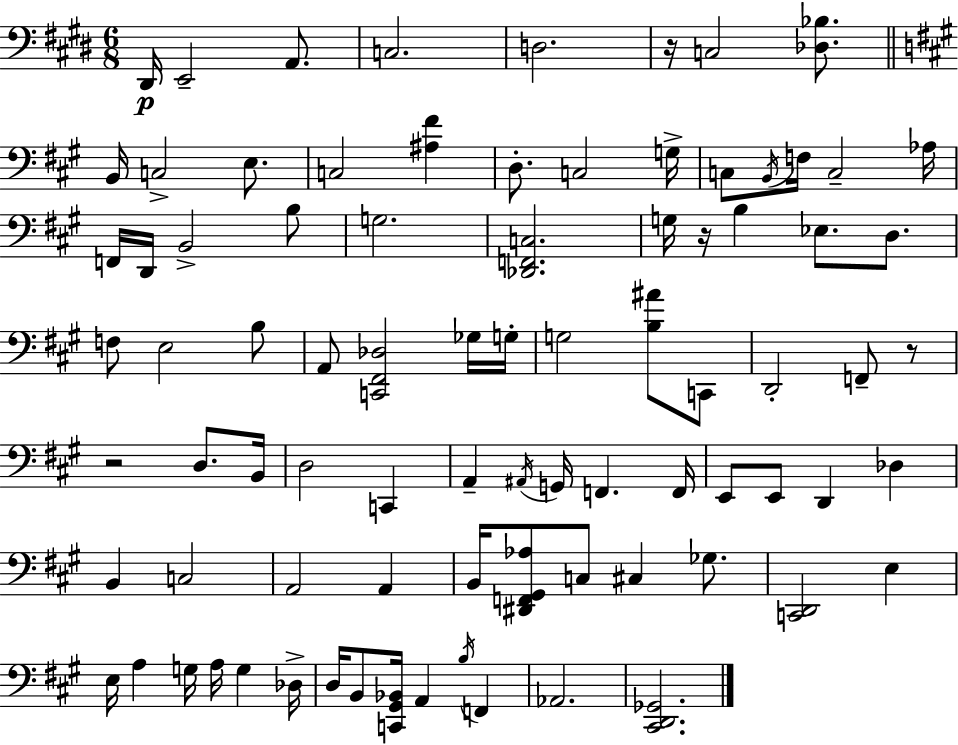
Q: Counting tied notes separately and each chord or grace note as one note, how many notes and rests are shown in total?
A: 84